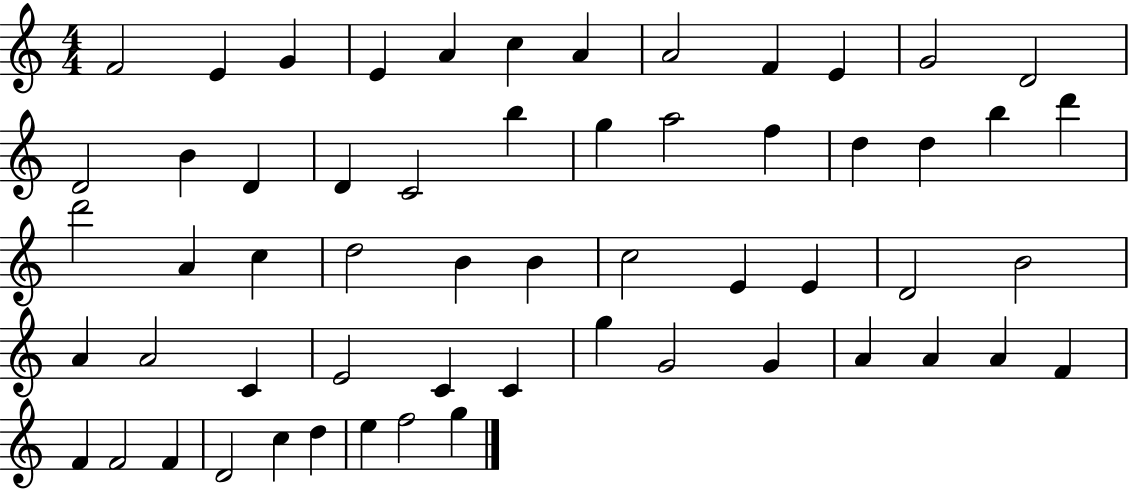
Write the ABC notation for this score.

X:1
T:
M:4/4
L:1/8
K:C
F4 E2 G2 | E2 A2 c2 A2 | A4 F2 E2 | G4 D4 |
D4 B2 D2 | D2 C4 b2 | g2 a4 f2 | d2 d2 b2 d'2 |
d'4 A2 c2 | d4 B2 B2 | c4 E2 E2 | D4 B4 |
A2 A4 C2 | E4 C2 C2 | g2 G4 G2 | A2 A2 A2 F2 |
F2 F4 F2 | D4 c2 d2 | e2 f4 g2 |]